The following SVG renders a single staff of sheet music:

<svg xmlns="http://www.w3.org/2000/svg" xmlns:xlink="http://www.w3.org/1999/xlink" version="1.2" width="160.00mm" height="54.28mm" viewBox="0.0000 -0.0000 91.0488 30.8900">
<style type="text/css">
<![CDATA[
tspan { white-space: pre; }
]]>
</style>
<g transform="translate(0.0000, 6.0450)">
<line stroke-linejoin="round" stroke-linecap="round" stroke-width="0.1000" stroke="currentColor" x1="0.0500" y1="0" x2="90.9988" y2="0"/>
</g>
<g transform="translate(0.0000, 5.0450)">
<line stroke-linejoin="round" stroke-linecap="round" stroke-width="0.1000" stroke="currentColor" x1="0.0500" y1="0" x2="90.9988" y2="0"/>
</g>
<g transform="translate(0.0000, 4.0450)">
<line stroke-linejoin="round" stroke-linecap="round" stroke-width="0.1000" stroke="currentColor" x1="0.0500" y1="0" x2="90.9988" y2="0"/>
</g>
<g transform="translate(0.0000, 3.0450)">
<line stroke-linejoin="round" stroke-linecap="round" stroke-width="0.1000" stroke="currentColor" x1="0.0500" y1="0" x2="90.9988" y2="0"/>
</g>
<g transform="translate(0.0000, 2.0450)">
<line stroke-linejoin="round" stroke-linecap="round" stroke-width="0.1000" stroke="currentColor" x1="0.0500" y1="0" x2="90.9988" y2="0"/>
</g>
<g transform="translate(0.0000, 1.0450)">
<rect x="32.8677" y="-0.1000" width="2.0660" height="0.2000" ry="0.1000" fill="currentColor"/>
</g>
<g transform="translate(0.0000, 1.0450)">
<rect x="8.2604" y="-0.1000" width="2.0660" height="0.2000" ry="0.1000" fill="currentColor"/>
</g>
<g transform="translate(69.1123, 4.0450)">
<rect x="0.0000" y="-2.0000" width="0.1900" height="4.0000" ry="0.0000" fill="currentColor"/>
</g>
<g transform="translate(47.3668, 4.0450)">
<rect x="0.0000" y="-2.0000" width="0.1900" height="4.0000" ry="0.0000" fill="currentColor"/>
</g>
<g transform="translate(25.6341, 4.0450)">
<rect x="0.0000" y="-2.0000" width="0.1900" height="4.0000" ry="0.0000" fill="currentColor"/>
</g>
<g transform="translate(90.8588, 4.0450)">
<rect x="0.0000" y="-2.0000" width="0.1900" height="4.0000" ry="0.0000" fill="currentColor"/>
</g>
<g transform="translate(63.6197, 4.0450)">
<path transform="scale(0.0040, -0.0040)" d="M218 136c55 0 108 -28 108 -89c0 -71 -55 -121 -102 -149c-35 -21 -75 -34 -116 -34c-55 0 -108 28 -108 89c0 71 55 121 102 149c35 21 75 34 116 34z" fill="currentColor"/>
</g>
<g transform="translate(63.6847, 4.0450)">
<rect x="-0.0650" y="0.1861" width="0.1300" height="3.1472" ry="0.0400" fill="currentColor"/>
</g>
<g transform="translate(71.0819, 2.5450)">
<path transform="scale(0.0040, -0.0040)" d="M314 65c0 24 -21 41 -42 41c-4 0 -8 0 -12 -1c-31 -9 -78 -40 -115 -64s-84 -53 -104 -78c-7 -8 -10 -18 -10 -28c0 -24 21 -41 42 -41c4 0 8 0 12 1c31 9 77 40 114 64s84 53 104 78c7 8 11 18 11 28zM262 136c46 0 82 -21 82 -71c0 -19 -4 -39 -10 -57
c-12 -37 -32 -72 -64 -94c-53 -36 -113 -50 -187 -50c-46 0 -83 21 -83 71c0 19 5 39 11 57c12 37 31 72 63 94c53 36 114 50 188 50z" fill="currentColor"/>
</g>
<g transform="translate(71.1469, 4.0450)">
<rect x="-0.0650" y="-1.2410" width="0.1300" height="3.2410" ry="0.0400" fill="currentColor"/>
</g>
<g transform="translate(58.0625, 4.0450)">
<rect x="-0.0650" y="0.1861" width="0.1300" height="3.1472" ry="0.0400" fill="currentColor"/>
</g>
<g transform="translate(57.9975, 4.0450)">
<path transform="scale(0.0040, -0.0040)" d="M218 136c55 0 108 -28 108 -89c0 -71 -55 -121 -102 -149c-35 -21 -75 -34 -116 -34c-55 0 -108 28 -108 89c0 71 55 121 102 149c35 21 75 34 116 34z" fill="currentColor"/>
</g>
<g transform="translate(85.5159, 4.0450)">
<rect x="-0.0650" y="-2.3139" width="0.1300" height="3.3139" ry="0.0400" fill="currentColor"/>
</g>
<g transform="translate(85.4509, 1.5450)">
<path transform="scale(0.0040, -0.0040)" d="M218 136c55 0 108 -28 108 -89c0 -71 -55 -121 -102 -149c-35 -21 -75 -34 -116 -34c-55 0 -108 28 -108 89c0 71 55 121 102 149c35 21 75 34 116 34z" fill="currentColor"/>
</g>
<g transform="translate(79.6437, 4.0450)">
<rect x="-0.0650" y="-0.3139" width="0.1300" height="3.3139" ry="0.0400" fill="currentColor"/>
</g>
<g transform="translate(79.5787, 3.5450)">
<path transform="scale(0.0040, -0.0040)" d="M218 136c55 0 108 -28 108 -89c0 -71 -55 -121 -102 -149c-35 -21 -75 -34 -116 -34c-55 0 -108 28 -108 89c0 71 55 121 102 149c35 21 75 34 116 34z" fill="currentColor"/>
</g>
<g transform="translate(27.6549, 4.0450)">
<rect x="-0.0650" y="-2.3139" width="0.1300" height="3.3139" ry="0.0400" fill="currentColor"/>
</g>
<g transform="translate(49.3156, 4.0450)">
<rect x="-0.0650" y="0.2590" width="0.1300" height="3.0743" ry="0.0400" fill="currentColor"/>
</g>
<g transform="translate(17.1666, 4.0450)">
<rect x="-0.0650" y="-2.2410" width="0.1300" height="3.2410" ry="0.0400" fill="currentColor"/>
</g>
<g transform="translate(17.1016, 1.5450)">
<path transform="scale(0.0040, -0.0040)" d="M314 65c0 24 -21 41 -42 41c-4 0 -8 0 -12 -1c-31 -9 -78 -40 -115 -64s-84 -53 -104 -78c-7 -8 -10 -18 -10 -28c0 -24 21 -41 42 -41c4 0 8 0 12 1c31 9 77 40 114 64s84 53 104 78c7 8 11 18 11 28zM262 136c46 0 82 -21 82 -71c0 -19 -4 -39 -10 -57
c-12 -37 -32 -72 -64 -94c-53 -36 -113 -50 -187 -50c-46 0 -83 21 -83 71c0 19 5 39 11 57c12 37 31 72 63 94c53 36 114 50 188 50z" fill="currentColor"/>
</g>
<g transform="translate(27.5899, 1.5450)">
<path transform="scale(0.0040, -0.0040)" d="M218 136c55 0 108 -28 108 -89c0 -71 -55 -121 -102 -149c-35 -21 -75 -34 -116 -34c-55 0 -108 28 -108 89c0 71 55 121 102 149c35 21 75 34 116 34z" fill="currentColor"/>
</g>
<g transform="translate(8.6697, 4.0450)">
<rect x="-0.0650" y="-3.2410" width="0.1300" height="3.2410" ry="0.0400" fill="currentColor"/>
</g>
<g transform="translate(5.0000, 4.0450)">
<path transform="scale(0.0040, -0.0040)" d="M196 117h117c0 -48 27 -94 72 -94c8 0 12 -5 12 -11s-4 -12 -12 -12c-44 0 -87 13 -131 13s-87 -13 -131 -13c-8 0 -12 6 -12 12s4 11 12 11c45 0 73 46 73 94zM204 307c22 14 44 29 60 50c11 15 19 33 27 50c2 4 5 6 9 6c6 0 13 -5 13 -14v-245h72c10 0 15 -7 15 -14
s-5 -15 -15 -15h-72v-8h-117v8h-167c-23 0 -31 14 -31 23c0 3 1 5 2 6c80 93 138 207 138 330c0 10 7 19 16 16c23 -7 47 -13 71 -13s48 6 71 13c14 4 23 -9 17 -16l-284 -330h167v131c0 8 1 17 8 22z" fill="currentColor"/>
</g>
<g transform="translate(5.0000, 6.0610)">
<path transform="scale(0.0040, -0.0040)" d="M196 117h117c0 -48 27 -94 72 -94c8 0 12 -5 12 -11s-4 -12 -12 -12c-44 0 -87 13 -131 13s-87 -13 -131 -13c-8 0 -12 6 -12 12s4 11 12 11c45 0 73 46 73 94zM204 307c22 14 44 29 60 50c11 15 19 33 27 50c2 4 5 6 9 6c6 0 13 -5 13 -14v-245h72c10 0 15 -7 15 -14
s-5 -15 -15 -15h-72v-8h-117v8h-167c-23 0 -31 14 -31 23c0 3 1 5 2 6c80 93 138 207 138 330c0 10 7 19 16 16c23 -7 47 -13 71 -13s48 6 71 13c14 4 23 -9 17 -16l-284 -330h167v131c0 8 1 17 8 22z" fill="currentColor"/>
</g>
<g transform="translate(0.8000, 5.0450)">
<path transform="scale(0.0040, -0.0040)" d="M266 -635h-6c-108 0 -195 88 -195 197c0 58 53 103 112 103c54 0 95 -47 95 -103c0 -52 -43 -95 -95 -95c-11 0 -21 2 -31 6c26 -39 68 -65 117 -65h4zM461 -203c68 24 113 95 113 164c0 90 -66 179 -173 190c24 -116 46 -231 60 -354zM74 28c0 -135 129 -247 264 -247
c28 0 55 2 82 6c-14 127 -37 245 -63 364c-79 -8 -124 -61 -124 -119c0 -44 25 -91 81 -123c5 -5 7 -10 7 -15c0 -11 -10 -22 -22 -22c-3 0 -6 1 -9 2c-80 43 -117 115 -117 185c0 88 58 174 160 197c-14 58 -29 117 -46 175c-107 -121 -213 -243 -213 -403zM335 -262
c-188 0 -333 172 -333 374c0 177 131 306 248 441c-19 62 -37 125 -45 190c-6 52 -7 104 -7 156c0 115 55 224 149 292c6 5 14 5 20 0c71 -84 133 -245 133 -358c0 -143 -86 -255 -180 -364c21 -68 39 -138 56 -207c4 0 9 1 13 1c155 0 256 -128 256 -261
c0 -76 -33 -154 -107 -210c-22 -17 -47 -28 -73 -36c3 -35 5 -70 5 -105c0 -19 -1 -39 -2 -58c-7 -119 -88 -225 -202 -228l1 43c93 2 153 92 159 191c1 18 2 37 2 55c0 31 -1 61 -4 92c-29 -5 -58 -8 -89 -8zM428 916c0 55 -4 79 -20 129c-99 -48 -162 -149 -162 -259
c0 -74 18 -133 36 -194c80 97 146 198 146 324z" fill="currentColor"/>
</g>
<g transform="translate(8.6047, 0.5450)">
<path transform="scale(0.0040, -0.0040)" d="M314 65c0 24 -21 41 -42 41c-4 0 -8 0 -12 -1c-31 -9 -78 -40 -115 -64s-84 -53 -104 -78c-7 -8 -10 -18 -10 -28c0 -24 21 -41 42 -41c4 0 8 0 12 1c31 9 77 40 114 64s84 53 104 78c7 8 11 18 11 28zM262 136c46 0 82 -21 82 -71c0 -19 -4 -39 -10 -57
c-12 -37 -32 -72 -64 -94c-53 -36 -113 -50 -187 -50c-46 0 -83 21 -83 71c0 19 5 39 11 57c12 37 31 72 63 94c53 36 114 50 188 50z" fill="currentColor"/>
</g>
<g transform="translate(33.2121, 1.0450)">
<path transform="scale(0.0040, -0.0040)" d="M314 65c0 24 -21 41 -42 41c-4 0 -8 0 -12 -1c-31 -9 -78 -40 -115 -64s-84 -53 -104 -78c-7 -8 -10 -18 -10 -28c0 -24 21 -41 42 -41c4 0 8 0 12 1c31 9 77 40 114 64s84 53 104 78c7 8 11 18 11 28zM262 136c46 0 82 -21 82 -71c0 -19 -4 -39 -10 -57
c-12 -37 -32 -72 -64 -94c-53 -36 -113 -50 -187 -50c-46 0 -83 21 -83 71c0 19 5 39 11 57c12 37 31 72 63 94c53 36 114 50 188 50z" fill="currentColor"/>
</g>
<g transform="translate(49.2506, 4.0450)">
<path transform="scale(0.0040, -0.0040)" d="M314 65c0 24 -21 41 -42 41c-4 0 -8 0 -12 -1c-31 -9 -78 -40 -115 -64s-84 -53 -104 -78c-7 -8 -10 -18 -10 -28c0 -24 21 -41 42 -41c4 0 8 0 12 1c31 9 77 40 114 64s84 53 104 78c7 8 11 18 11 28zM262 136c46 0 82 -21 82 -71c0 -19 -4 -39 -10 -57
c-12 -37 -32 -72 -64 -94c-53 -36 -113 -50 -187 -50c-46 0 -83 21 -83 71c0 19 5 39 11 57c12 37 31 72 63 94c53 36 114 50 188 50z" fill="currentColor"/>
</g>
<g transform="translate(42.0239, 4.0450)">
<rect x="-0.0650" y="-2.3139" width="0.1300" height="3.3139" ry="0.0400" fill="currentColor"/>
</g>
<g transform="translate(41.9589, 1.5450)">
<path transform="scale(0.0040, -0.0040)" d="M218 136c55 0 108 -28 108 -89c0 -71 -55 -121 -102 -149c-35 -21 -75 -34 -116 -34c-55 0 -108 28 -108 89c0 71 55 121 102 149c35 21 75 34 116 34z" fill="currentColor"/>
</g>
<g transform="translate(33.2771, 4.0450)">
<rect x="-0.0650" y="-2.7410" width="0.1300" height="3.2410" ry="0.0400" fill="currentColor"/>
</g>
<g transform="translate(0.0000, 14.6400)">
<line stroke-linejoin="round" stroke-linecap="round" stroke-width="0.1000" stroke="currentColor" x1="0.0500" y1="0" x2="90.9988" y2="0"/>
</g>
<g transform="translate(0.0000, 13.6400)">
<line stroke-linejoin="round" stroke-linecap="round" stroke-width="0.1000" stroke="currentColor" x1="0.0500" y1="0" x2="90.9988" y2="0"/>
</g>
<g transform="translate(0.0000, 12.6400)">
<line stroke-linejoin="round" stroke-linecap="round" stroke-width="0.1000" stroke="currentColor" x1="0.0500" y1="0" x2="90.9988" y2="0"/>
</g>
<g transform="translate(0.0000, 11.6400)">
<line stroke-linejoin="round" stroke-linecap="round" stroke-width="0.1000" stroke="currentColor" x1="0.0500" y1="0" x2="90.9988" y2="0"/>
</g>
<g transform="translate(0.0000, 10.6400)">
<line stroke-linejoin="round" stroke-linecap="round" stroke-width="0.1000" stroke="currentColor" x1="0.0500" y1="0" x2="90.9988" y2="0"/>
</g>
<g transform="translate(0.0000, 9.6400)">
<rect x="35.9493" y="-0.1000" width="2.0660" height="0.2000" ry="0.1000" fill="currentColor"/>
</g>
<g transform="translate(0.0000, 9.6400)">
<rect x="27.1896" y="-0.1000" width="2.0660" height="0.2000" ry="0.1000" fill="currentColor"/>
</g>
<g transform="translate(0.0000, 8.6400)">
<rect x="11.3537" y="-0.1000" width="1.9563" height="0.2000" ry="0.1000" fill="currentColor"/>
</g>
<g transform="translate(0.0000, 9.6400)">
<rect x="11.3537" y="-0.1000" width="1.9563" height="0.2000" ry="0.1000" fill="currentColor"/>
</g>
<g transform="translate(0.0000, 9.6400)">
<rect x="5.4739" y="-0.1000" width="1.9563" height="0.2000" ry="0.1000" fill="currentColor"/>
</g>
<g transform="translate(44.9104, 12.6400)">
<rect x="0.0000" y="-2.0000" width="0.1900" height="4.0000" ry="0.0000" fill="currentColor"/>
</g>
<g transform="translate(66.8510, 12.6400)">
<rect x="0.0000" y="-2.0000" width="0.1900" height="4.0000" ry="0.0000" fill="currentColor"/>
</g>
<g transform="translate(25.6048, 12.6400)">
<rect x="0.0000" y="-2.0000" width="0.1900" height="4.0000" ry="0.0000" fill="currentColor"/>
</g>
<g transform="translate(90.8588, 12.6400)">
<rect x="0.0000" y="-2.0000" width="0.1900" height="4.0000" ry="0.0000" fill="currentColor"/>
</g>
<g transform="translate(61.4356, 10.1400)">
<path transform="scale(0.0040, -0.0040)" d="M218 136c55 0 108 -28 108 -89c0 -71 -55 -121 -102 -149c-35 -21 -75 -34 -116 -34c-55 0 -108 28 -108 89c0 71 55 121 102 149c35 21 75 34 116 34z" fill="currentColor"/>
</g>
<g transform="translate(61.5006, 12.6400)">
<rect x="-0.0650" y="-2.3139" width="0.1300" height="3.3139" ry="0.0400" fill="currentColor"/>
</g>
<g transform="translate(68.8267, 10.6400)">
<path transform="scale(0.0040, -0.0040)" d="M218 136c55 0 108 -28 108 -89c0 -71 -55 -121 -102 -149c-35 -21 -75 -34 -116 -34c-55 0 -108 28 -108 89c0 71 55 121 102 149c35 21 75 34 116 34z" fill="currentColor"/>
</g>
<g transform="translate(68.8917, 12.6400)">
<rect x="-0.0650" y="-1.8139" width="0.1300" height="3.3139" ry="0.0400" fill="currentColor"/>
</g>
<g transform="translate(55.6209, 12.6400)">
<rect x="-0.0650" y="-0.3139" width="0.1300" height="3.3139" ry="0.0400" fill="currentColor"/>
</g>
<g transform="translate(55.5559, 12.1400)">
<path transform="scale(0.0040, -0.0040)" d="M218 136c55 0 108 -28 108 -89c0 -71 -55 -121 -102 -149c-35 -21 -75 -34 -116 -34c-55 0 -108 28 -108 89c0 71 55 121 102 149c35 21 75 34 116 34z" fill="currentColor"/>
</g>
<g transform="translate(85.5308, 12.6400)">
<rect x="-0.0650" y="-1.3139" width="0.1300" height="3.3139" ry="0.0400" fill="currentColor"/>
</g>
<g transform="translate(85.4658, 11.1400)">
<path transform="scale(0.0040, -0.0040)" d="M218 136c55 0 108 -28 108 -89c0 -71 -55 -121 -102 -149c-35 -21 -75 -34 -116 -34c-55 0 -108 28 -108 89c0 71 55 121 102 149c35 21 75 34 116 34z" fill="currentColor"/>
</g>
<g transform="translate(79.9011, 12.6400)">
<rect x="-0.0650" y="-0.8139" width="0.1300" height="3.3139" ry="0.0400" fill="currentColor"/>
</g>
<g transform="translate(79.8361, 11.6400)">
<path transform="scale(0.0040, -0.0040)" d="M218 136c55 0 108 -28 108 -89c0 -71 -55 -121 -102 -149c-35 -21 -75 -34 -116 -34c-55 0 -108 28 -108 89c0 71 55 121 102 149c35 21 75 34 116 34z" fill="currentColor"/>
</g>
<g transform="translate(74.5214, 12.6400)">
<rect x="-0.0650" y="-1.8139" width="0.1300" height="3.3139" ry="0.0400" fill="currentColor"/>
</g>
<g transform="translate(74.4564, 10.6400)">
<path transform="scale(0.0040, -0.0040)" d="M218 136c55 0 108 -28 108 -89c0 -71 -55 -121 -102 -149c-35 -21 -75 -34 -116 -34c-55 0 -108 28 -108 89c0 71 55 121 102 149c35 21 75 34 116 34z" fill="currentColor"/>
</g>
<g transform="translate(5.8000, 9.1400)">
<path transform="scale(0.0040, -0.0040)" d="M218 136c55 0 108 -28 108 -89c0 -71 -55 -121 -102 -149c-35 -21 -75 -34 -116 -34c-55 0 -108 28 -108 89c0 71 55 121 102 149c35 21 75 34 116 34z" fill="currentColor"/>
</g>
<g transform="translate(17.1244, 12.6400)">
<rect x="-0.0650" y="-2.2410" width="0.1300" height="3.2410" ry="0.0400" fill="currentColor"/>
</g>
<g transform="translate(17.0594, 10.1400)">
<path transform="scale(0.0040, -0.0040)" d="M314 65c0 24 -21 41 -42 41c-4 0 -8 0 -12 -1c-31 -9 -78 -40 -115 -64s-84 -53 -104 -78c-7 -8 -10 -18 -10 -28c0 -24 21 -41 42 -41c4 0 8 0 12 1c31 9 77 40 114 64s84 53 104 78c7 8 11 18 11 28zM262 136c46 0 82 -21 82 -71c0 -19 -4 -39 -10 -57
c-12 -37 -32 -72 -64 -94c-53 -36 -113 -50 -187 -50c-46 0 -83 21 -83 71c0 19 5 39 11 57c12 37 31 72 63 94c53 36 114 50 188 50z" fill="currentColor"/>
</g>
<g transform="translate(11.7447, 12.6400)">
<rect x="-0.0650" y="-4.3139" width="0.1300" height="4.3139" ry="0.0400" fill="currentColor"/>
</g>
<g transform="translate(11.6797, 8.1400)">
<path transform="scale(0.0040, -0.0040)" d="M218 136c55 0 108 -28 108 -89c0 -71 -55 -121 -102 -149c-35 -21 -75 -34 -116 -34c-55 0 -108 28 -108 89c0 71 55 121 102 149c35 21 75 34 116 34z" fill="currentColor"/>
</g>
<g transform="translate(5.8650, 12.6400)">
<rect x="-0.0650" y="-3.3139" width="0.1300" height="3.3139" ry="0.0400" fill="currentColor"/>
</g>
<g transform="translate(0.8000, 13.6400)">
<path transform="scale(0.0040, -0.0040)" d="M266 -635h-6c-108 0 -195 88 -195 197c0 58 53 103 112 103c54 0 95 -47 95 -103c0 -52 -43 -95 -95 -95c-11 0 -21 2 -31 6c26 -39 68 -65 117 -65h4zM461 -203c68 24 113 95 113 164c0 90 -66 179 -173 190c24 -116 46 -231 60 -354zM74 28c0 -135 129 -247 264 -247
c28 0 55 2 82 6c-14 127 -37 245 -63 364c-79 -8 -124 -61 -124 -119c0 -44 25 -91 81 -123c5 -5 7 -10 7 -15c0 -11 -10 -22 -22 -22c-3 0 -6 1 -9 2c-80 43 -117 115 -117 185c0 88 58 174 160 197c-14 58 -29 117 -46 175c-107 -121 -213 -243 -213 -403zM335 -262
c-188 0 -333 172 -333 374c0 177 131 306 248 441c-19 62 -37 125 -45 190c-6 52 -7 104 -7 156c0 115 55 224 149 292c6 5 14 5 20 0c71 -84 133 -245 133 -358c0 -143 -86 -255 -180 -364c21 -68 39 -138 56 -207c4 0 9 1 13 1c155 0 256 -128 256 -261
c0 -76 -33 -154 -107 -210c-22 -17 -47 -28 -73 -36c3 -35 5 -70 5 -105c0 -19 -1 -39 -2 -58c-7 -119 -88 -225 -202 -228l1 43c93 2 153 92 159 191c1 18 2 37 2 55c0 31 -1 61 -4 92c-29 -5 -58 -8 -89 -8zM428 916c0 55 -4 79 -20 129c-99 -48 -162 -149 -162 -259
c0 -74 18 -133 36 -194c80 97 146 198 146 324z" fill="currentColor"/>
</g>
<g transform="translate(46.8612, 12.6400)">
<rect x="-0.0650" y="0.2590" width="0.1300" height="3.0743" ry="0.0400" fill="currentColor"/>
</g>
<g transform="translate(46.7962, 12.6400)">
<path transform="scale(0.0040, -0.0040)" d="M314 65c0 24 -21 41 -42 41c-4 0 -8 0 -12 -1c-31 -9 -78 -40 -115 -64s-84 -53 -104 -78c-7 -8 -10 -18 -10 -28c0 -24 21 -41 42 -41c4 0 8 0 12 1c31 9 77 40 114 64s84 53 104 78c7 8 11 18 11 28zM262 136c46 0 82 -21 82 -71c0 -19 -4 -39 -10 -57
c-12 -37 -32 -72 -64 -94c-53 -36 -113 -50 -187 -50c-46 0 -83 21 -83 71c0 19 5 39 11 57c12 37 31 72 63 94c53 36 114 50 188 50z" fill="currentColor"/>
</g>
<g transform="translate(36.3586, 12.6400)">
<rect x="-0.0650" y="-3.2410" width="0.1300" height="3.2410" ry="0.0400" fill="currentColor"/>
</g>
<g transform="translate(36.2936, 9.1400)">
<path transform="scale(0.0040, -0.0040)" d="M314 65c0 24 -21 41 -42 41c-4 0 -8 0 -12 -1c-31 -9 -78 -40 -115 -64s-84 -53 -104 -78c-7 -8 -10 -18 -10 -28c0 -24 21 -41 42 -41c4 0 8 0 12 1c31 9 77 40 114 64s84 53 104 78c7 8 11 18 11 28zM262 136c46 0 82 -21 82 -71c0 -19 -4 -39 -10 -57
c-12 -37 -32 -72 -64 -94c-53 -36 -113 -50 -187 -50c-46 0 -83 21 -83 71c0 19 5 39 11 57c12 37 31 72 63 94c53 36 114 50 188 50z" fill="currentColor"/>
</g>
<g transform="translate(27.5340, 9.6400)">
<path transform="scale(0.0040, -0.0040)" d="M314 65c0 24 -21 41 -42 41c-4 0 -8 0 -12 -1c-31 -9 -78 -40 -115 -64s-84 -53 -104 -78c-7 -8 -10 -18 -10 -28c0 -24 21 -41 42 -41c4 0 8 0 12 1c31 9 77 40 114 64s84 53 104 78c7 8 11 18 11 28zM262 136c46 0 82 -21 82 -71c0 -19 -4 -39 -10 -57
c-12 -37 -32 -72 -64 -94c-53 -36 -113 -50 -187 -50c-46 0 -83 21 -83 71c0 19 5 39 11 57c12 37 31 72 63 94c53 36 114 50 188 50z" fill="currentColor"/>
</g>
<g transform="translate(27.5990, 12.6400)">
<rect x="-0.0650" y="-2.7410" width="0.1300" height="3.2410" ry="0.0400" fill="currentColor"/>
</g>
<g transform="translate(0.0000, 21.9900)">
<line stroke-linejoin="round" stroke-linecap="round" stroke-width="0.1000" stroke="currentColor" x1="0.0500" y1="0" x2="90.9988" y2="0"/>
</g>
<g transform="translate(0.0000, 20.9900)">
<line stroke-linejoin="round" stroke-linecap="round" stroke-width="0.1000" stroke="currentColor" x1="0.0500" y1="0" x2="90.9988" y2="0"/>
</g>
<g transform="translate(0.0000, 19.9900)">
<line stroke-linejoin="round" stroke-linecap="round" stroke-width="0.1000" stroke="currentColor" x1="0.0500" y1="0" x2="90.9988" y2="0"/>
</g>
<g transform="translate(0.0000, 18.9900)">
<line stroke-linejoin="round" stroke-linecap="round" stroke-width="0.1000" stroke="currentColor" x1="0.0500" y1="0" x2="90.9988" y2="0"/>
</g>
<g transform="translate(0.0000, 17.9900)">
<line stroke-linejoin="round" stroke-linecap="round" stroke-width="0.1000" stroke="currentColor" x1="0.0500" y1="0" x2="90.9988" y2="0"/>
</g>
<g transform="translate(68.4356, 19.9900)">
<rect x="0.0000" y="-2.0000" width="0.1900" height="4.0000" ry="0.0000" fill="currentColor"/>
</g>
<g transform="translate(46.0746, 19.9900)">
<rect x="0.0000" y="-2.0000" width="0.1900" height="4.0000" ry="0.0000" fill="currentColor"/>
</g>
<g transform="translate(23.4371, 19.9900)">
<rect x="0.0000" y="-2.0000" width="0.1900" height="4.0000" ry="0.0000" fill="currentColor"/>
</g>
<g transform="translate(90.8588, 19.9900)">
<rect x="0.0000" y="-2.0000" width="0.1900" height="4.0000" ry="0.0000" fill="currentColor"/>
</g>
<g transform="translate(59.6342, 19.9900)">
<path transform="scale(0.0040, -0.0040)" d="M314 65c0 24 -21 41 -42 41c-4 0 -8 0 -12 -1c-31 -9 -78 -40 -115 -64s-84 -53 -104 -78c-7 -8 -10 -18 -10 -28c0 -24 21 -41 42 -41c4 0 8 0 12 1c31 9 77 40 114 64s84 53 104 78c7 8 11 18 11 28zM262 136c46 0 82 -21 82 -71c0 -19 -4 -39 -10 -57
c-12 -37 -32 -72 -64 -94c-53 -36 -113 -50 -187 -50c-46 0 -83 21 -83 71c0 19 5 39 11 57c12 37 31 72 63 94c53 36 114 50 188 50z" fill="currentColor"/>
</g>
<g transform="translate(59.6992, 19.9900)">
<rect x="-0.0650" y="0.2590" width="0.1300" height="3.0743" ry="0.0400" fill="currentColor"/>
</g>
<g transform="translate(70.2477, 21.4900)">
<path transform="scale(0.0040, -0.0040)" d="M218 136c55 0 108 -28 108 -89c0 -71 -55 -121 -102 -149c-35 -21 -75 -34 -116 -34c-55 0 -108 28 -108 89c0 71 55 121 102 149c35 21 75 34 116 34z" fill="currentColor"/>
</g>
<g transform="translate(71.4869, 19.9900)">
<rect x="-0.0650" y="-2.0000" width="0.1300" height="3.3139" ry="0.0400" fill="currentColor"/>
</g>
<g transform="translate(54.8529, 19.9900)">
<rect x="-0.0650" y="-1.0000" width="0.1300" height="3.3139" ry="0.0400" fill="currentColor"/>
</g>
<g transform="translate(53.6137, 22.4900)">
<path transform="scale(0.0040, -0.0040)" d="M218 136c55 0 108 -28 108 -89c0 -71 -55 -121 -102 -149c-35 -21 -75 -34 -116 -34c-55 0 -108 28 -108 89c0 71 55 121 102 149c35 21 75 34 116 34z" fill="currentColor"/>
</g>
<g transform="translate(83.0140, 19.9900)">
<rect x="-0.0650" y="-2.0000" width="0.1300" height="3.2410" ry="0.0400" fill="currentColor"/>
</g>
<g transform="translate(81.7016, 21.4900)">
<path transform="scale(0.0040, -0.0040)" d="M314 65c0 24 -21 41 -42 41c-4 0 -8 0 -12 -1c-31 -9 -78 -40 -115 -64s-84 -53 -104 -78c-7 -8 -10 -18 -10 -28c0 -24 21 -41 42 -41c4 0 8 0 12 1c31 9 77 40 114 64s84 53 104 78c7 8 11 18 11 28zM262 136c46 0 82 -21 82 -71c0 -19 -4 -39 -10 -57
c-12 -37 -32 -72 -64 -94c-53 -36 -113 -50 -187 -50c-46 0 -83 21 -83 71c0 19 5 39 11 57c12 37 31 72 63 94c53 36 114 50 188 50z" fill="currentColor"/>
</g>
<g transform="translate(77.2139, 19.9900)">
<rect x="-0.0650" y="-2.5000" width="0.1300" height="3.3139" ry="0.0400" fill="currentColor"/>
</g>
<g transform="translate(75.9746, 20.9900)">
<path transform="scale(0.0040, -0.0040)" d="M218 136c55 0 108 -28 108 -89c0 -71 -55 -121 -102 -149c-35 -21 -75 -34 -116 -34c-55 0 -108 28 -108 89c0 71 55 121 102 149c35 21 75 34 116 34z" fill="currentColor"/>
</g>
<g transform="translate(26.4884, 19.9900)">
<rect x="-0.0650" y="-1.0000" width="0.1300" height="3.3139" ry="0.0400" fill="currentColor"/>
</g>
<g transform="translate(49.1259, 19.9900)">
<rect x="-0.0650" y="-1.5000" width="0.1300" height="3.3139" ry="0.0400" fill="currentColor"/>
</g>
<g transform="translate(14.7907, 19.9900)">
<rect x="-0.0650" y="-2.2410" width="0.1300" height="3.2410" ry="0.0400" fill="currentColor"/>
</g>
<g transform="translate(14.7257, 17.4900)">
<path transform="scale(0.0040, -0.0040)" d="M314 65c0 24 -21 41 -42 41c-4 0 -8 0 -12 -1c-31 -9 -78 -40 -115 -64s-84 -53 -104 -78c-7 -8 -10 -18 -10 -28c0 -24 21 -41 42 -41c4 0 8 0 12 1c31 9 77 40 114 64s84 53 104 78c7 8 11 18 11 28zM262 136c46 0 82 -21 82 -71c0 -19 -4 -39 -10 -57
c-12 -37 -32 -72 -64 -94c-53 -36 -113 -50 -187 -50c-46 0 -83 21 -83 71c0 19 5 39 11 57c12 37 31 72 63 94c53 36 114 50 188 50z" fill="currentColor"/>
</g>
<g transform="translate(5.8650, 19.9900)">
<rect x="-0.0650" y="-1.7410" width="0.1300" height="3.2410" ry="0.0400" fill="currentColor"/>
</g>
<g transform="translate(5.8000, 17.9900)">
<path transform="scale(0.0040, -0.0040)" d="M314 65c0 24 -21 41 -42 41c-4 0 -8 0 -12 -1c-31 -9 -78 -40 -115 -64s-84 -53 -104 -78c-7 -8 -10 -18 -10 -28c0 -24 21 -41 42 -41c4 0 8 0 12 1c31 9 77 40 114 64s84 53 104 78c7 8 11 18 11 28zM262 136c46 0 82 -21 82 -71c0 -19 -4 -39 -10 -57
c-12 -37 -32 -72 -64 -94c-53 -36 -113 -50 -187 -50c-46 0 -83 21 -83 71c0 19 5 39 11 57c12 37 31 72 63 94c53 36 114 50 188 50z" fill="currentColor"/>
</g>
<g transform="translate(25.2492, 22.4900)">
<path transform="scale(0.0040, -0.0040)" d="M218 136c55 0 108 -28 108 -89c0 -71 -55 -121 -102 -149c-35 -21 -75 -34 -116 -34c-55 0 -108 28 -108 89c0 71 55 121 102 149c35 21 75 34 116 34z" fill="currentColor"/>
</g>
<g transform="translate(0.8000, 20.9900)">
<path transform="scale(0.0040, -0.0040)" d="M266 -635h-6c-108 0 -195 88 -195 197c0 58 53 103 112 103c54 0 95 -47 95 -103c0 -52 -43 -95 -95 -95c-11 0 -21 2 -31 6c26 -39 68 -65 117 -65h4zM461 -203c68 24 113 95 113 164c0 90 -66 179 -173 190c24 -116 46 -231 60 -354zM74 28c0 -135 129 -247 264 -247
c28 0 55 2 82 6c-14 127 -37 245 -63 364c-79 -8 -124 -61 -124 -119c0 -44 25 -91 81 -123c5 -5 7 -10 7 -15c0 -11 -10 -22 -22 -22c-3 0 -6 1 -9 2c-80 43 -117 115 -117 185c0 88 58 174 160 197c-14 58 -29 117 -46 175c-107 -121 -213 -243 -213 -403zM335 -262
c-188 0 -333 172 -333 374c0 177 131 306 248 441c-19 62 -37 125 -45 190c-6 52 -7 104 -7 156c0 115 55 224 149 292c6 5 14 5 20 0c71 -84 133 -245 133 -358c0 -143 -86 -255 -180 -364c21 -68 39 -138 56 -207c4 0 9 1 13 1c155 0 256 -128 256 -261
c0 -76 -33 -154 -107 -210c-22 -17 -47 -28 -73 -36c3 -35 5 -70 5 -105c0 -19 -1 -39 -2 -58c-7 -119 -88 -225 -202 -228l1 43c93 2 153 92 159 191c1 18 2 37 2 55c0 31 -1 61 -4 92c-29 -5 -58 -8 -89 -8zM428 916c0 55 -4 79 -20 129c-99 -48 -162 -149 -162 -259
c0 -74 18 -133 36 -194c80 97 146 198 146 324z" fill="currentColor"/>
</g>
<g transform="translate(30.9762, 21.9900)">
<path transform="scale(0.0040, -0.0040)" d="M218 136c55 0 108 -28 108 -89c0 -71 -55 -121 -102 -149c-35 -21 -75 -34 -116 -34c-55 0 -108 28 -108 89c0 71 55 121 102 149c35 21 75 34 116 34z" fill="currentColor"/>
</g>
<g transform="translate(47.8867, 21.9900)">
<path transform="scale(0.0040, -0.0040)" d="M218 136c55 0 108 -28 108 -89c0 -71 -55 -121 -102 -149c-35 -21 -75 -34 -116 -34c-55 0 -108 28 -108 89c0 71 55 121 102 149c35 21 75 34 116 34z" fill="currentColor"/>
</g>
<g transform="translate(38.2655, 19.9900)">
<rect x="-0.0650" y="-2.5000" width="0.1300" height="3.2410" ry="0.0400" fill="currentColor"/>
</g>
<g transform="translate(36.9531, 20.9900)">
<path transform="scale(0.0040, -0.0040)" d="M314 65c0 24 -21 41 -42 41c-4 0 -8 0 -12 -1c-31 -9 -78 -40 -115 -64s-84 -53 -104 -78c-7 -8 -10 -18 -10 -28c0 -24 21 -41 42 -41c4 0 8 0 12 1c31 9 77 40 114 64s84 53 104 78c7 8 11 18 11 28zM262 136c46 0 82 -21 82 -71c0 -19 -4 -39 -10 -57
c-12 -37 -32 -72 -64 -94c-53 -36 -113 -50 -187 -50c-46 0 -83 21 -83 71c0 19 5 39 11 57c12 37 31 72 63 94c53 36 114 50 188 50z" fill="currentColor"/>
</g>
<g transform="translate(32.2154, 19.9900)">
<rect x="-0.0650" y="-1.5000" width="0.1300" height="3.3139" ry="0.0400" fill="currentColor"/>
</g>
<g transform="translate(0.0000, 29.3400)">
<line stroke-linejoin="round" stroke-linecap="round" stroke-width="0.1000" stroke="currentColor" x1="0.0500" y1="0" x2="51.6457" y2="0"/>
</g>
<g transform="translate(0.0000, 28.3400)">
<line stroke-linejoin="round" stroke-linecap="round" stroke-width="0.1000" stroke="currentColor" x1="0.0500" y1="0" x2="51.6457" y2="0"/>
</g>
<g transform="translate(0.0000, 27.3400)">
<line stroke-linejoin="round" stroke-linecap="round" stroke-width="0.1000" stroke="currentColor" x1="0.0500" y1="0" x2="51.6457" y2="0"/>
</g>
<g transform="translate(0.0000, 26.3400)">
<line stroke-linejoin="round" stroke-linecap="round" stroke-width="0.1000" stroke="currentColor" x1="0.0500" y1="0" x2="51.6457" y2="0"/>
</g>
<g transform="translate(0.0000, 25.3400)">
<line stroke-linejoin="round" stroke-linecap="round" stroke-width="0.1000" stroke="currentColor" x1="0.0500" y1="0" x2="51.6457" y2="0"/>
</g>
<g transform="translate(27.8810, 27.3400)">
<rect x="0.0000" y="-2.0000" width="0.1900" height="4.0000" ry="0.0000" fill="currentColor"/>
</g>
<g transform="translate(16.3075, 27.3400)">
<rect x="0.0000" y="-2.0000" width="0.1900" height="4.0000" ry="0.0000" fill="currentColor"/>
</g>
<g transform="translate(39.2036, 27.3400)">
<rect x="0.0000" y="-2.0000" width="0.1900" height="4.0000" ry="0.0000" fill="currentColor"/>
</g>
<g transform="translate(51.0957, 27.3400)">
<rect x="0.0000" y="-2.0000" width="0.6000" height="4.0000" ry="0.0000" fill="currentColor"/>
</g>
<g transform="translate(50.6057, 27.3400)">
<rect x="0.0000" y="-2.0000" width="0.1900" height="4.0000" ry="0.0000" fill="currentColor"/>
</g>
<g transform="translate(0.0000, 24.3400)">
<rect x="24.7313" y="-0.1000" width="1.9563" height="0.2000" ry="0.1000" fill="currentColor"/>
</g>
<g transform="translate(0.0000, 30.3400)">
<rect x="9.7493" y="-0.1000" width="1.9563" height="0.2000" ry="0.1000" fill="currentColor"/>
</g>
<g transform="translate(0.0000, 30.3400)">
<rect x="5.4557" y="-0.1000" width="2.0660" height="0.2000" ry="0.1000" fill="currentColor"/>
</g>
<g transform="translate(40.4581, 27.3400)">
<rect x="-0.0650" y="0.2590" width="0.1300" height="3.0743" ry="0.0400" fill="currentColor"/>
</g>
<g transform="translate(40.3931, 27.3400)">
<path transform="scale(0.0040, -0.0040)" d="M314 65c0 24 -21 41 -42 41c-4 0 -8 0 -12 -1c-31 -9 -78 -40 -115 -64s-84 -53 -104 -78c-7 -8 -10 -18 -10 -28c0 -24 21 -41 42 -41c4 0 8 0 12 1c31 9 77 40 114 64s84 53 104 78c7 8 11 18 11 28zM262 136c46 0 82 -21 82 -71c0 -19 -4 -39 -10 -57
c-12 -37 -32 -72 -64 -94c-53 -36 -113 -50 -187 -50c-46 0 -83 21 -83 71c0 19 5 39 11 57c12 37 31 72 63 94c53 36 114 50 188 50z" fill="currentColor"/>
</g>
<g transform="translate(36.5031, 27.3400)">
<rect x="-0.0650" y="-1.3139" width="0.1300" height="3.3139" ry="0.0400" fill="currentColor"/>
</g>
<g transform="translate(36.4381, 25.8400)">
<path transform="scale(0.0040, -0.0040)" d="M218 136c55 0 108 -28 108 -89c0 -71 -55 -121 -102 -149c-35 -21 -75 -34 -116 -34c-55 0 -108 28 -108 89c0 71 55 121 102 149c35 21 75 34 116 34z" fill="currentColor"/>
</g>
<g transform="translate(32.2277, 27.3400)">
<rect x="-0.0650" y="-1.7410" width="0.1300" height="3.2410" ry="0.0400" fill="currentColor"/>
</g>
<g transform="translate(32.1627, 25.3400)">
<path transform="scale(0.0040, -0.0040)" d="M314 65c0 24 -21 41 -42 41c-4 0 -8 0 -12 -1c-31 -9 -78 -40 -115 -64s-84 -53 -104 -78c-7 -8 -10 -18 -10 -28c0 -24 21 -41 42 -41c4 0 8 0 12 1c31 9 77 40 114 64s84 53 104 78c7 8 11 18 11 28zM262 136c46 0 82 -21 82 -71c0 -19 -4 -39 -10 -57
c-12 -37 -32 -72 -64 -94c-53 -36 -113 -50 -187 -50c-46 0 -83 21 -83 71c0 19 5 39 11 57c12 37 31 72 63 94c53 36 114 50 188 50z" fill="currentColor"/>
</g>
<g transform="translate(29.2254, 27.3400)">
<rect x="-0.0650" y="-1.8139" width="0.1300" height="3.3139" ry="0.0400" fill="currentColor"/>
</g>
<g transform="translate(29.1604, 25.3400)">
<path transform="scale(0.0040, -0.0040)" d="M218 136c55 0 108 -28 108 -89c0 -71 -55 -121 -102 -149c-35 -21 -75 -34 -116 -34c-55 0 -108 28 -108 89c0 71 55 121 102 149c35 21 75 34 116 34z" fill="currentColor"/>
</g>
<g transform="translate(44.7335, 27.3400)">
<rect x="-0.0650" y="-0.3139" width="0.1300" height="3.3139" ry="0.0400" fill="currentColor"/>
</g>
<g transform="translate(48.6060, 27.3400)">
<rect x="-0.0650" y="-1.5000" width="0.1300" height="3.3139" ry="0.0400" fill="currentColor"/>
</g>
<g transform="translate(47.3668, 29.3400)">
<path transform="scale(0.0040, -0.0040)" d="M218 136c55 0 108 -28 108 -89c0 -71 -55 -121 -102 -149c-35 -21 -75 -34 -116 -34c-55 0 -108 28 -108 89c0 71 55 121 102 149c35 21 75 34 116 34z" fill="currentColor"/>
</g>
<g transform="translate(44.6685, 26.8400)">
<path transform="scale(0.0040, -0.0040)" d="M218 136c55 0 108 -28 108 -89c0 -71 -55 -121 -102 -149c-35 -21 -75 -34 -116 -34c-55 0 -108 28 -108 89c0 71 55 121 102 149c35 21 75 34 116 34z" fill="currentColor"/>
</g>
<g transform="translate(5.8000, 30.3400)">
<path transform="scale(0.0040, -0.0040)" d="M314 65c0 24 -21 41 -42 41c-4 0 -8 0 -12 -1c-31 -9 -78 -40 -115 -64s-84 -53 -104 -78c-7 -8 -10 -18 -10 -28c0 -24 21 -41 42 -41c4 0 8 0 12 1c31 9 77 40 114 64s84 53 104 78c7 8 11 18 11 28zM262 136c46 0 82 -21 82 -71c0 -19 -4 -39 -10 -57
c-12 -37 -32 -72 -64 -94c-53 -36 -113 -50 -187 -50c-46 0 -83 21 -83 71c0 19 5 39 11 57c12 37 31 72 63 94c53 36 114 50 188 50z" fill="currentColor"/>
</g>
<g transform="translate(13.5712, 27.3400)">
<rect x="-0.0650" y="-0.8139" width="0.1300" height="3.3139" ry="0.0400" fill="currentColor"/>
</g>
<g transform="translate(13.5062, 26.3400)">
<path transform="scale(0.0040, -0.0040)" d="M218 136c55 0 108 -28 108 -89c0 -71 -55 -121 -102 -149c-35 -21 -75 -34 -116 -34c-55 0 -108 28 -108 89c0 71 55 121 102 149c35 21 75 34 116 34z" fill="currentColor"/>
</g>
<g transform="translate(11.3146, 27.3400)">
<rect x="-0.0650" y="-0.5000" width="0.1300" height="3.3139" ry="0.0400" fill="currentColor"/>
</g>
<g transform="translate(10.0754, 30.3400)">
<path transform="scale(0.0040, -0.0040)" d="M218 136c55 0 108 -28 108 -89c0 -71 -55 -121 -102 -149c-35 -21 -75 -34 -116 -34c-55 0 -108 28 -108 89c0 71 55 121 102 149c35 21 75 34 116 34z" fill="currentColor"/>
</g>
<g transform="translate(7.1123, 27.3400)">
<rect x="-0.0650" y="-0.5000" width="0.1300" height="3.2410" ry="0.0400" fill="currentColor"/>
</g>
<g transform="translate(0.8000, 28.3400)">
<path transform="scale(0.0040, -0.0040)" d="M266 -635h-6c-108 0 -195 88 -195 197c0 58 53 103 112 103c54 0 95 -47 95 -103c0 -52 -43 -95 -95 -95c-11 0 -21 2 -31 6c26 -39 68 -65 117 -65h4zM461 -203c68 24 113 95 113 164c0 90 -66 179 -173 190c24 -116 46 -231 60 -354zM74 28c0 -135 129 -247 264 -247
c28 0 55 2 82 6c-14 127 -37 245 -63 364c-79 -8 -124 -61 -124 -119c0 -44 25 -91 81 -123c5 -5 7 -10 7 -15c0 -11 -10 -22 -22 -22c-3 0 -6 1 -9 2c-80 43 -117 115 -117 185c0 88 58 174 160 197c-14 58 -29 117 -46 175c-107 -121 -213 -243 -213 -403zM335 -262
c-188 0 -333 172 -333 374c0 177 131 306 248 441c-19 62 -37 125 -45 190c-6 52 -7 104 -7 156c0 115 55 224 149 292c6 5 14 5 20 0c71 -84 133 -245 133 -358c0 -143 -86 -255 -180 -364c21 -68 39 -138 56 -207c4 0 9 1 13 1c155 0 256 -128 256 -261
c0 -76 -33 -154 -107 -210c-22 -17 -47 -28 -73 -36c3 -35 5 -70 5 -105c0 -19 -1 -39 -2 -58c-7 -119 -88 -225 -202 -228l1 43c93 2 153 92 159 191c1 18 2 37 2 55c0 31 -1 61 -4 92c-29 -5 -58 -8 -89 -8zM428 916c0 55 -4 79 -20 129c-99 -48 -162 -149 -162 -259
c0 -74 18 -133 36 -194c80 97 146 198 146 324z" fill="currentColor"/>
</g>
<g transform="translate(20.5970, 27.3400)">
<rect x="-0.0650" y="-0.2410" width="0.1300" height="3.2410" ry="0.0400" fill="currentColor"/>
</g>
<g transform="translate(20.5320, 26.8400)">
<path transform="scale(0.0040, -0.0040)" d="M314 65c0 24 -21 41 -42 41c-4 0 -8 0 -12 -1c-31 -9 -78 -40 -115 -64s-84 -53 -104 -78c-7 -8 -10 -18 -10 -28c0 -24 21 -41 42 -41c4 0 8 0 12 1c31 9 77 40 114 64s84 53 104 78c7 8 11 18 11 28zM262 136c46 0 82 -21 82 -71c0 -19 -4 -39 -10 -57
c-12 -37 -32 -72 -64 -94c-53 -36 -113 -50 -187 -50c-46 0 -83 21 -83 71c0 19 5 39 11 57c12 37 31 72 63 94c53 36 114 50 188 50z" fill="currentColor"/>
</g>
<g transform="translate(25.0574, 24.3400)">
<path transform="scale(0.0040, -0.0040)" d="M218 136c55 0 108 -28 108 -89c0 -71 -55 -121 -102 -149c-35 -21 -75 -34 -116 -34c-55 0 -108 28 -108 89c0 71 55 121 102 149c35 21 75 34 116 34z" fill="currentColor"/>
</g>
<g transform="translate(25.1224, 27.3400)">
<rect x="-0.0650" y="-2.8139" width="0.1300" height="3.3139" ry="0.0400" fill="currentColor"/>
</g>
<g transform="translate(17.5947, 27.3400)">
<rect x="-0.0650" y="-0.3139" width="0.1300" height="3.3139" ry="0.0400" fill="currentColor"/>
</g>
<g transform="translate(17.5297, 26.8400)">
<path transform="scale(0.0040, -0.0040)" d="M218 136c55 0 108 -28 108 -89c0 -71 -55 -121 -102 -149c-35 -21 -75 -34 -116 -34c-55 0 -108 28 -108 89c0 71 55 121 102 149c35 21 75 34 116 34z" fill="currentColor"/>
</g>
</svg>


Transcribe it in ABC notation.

X:1
T:
M:4/4
L:1/8
K:C
b4 g4 | g2 a4 g2 | B4 B2 B2 | e4 c2 g2 |
b2 d'2 g4 | a4 b4 | B4 c2 g2 | f2 f2 d2 e2 |
f4 g4 | D2 E2 G4 | E2 D2 B4 | F2 G2 F4 |
C4 C2 d2 | c2 c4 a2 | f2 f4 e2 | B4 c2 E2 |]